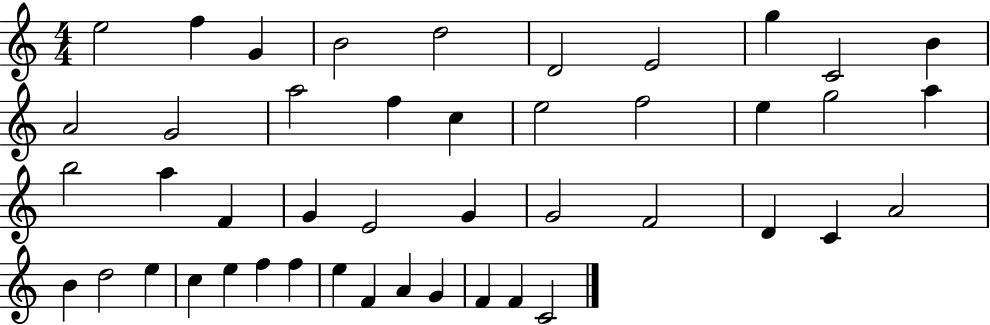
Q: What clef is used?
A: treble